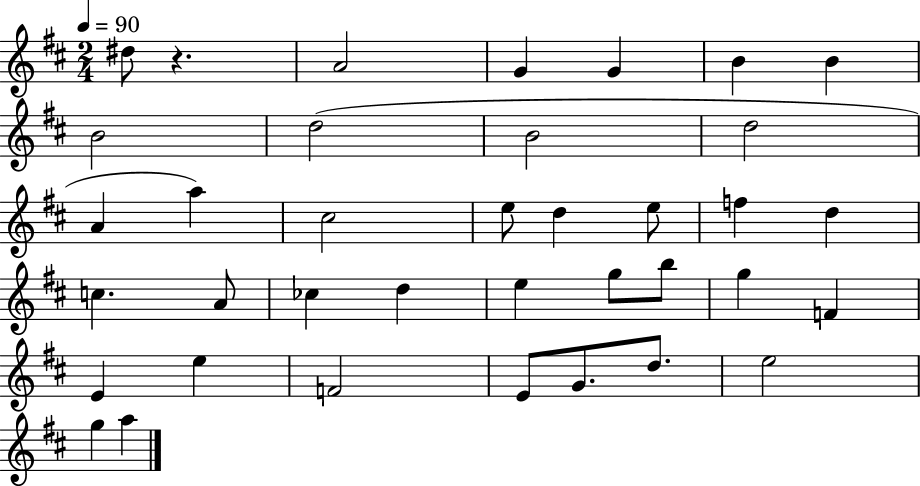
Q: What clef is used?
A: treble